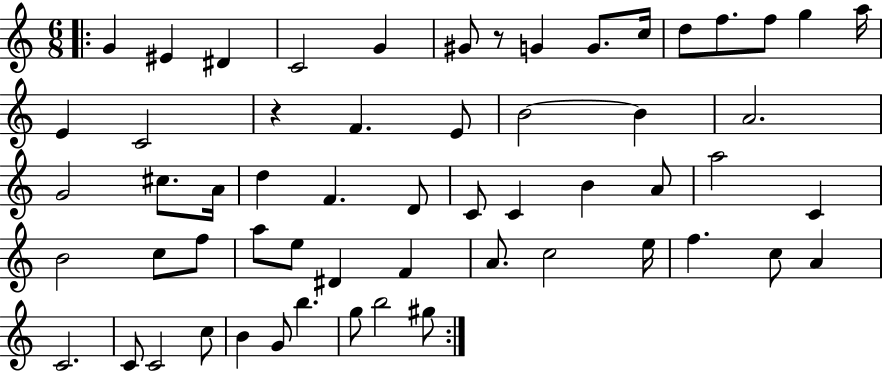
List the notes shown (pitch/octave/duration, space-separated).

G4/q E#4/q D#4/q C4/h G4/q G#4/e R/e G4/q G4/e. C5/s D5/e F5/e. F5/e G5/q A5/s E4/q C4/h R/q F4/q. E4/e B4/h B4/q A4/h. G4/h C#5/e. A4/s D5/q F4/q. D4/e C4/e C4/q B4/q A4/e A5/h C4/q B4/h C5/e F5/e A5/e E5/e D#4/q F4/q A4/e. C5/h E5/s F5/q. C5/e A4/q C4/h. C4/e C4/h C5/e B4/q G4/e B5/q. G5/e B5/h G#5/e